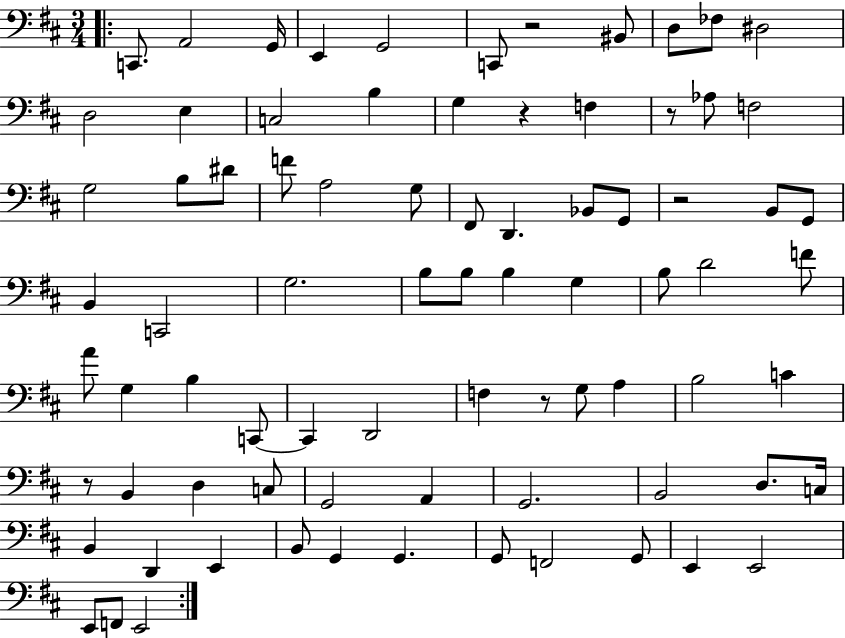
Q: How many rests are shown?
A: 6